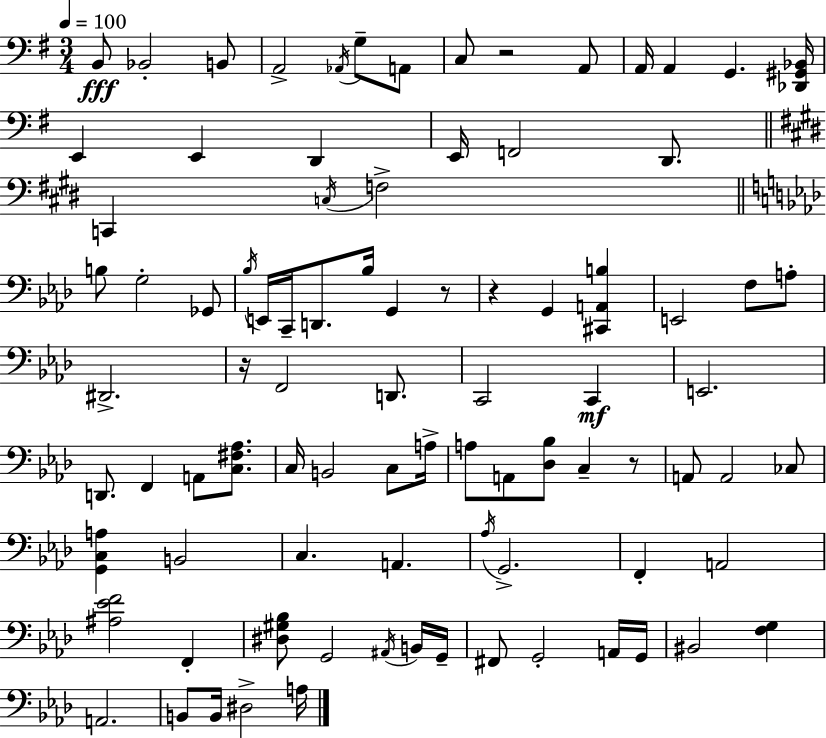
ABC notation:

X:1
T:
M:3/4
L:1/8
Q:1/4=100
K:Em clef=bass
!fff!B,, ._B,,4 =B,, | !accent!A,,4 {/_A,,/2} !tenuto!G, =A,, | C, z4 A,, | A,,/2 A,,2 G,,3 [_D,,^G,,_B,,]/2 |
E,,2 E,,2 D,,2 | E,,/2 =F,,4 D,,3/2 ||
K:E clef=bass
=C,,2 {/=C,/2} !accent!=F,4 ||
K:Fm clef=bass
=B, .G,4 _G,, | {/B,/2} =E,,/2 !tenuto!C,,/2 =D,,3/2 B,/2 G,,2 z | z2 G,,2 [^C,,=A,,=B,]2 | =E,,4 F, .=A, |
!accent!^D,,6 | z/2 F,,4 =D,,3/2 | C,,4 !mf!C,,2 | =E,,6 |
=D,,3/2 F,,2 =A,, [C,^F,_A,]3/2 | C,/2 =B,,4 C, !accent!=A,/2 | =A, =A,, [D,B,] !tenuto!C,2 z | =A,, =A,,4 _C, |
[G,,C,=A,]2 =B,,4 | C,3 =A,,3 | {/A,/2} !accent!G,,6 | .F,,2 =A,,4 |
[^A,EF]4 .F,,2 | [^D,^G,B,] =G,,4 {/^A,,/2} =B,,/2 !tenuto!=G,,/2 | ^F,, .G,,4 =A,,/2 G,,/2 | ^B,,4 [F,G,]2 |
=A,,6 | =B,, =B,,/2 !accent!^D,4 =A,/2 |]